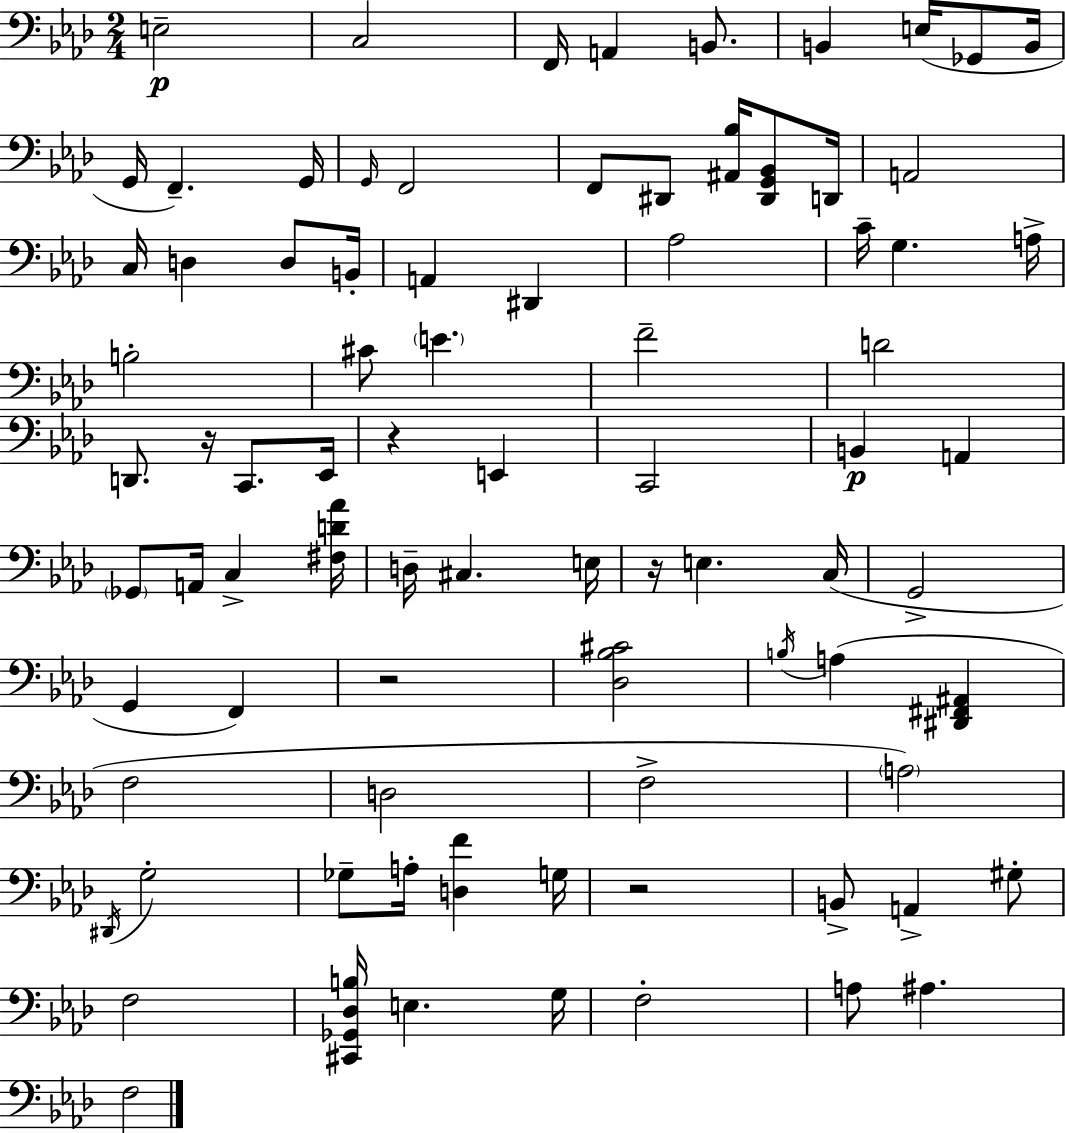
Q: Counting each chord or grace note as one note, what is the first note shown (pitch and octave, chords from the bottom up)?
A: E3